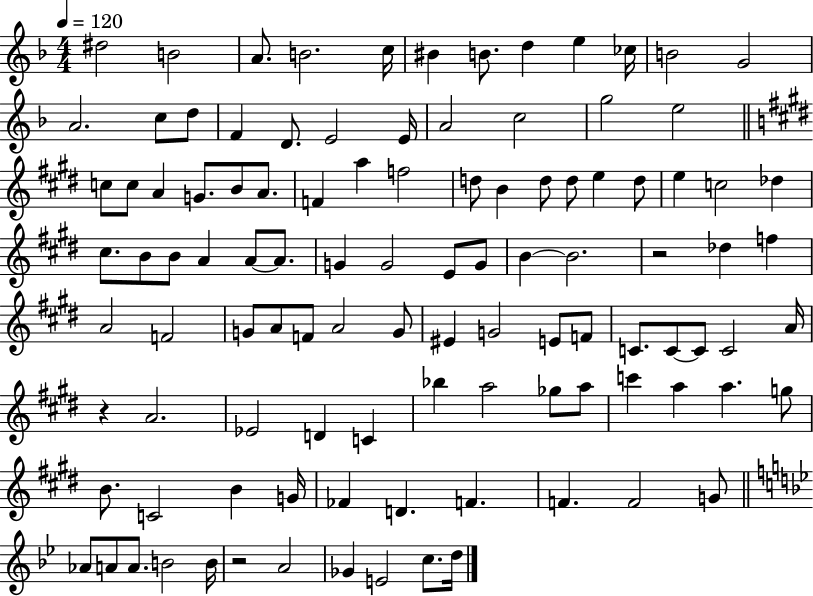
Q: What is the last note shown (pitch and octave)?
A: D5